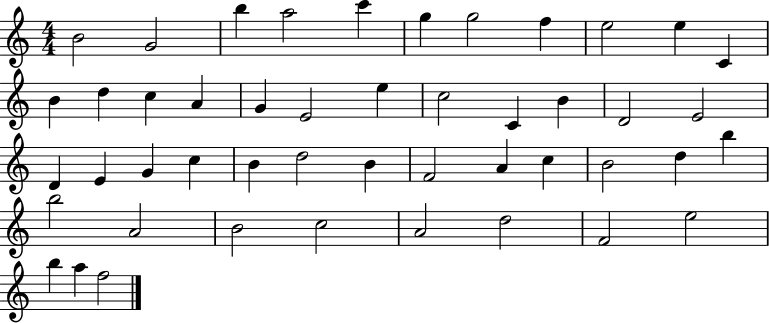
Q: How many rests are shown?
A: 0